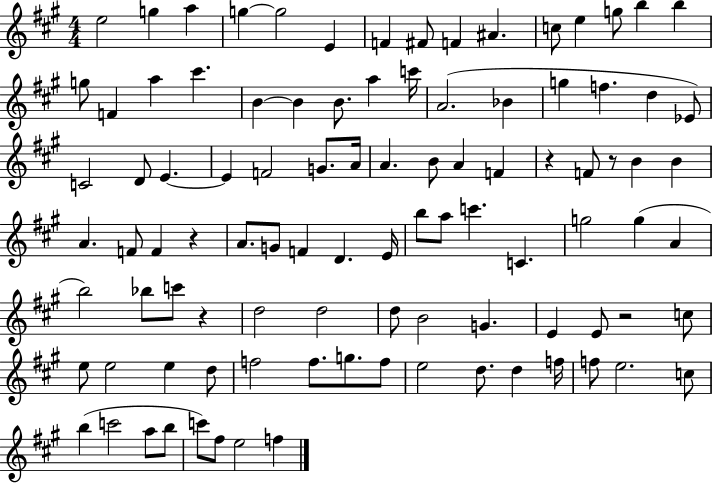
{
  \clef treble
  \numericTimeSignature
  \time 4/4
  \key a \major
  e''2 g''4 a''4 | g''4~ g''2 e'4 | f'4 fis'8 f'4 ais'4. | c''8 e''4 g''8 b''4 b''4 | \break g''8 f'4 a''4 cis'''4. | b'4~ b'4 b'8. a''4 c'''16 | a'2.( bes'4 | g''4 f''4. d''4 ees'8) | \break c'2 d'8 e'4.~ | e'4 f'2 g'8. a'16 | a'4. b'8 a'4 f'4 | r4 f'8 r8 b'4 b'4 | \break a'4. f'8 f'4 r4 | a'8. g'8 f'4 d'4. e'16 | b''8 a''8 c'''4. c'4. | g''2 g''4( a'4 | \break b''2) bes''8 c'''8 r4 | d''2 d''2 | d''8 b'2 g'4. | e'4 e'8 r2 c''8 | \break e''8 e''2 e''4 d''8 | f''2 f''8. g''8. f''8 | e''2 d''8. d''4 f''16 | f''8 e''2. c''8 | \break b''4( c'''2 a''8 b''8 | c'''8) fis''8 e''2 f''4 | \bar "|."
}